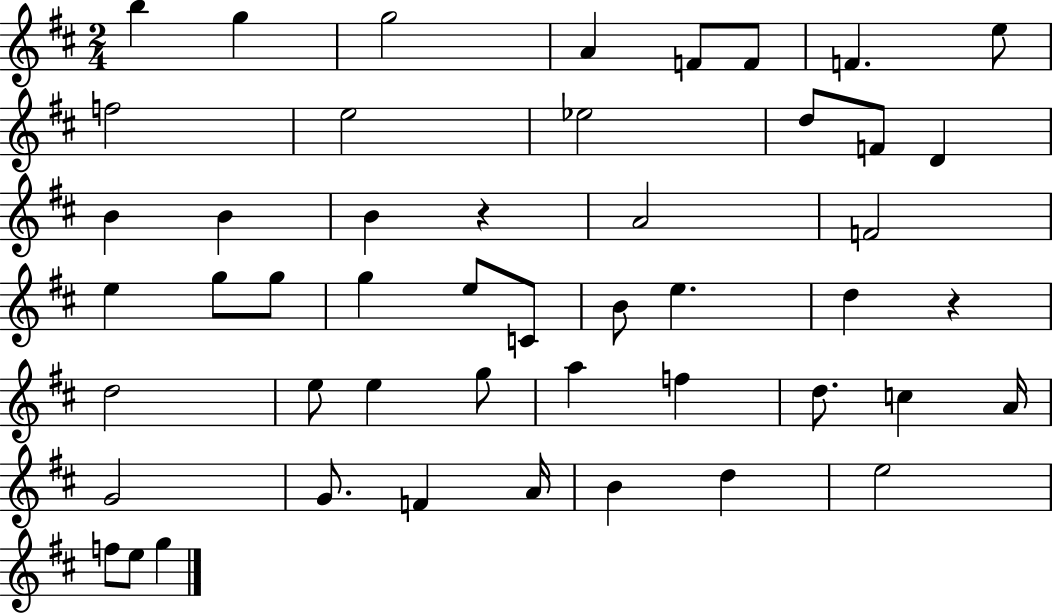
B5/q G5/q G5/h A4/q F4/e F4/e F4/q. E5/e F5/h E5/h Eb5/h D5/e F4/e D4/q B4/q B4/q B4/q R/q A4/h F4/h E5/q G5/e G5/e G5/q E5/e C4/e B4/e E5/q. D5/q R/q D5/h E5/e E5/q G5/e A5/q F5/q D5/e. C5/q A4/s G4/h G4/e. F4/q A4/s B4/q D5/q E5/h F5/e E5/e G5/q